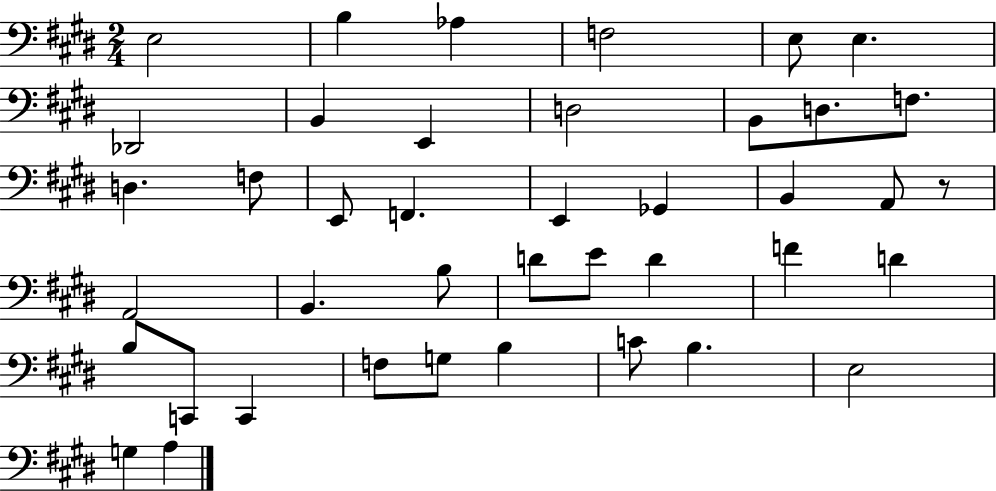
E3/h B3/q Ab3/q F3/h E3/e E3/q. Db2/h B2/q E2/q D3/h B2/e D3/e. F3/e. D3/q. F3/e E2/e F2/q. E2/q Gb2/q B2/q A2/e R/e A2/h B2/q. B3/e D4/e E4/e D4/q F4/q D4/q B3/e C2/e C2/q F3/e G3/e B3/q C4/e B3/q. E3/h G3/q A3/q